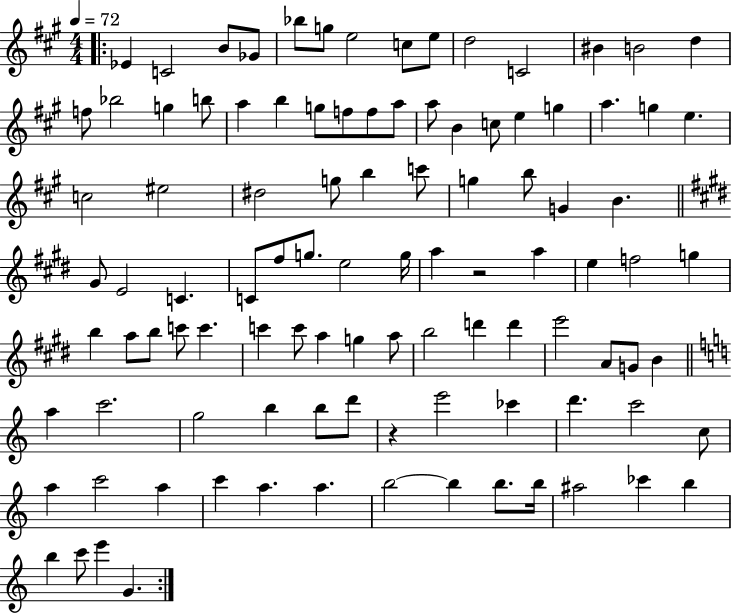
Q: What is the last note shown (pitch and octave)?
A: G4